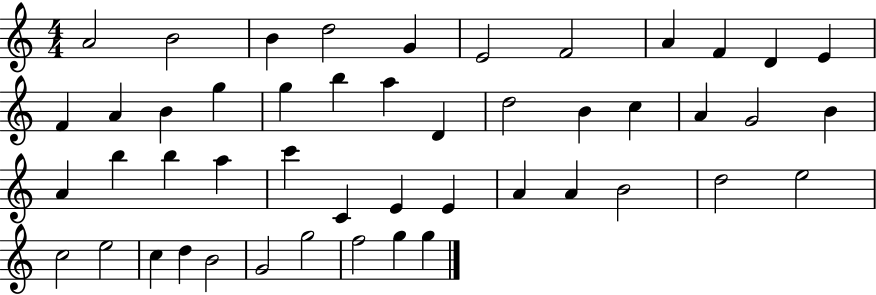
{
  \clef treble
  \numericTimeSignature
  \time 4/4
  \key c \major
  a'2 b'2 | b'4 d''2 g'4 | e'2 f'2 | a'4 f'4 d'4 e'4 | \break f'4 a'4 b'4 g''4 | g''4 b''4 a''4 d'4 | d''2 b'4 c''4 | a'4 g'2 b'4 | \break a'4 b''4 b''4 a''4 | c'''4 c'4 e'4 e'4 | a'4 a'4 b'2 | d''2 e''2 | \break c''2 e''2 | c''4 d''4 b'2 | g'2 g''2 | f''2 g''4 g''4 | \break \bar "|."
}